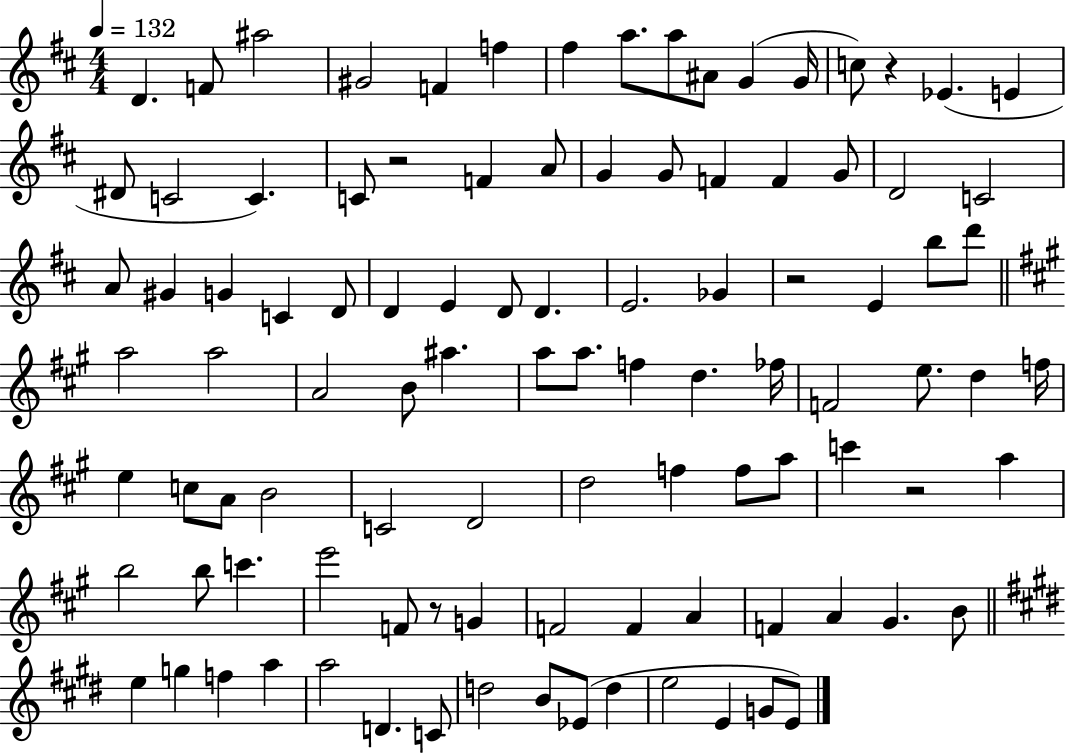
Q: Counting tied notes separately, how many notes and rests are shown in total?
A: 101